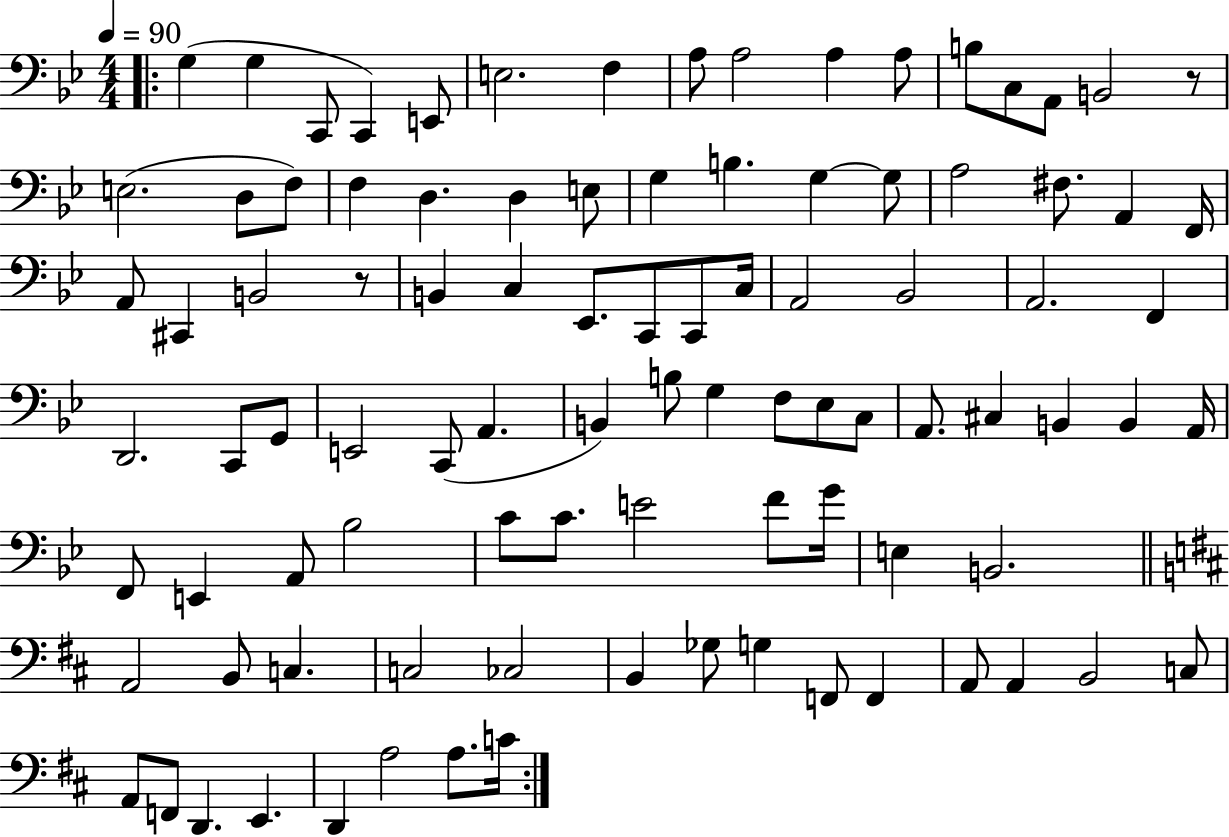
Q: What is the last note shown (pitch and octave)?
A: C4